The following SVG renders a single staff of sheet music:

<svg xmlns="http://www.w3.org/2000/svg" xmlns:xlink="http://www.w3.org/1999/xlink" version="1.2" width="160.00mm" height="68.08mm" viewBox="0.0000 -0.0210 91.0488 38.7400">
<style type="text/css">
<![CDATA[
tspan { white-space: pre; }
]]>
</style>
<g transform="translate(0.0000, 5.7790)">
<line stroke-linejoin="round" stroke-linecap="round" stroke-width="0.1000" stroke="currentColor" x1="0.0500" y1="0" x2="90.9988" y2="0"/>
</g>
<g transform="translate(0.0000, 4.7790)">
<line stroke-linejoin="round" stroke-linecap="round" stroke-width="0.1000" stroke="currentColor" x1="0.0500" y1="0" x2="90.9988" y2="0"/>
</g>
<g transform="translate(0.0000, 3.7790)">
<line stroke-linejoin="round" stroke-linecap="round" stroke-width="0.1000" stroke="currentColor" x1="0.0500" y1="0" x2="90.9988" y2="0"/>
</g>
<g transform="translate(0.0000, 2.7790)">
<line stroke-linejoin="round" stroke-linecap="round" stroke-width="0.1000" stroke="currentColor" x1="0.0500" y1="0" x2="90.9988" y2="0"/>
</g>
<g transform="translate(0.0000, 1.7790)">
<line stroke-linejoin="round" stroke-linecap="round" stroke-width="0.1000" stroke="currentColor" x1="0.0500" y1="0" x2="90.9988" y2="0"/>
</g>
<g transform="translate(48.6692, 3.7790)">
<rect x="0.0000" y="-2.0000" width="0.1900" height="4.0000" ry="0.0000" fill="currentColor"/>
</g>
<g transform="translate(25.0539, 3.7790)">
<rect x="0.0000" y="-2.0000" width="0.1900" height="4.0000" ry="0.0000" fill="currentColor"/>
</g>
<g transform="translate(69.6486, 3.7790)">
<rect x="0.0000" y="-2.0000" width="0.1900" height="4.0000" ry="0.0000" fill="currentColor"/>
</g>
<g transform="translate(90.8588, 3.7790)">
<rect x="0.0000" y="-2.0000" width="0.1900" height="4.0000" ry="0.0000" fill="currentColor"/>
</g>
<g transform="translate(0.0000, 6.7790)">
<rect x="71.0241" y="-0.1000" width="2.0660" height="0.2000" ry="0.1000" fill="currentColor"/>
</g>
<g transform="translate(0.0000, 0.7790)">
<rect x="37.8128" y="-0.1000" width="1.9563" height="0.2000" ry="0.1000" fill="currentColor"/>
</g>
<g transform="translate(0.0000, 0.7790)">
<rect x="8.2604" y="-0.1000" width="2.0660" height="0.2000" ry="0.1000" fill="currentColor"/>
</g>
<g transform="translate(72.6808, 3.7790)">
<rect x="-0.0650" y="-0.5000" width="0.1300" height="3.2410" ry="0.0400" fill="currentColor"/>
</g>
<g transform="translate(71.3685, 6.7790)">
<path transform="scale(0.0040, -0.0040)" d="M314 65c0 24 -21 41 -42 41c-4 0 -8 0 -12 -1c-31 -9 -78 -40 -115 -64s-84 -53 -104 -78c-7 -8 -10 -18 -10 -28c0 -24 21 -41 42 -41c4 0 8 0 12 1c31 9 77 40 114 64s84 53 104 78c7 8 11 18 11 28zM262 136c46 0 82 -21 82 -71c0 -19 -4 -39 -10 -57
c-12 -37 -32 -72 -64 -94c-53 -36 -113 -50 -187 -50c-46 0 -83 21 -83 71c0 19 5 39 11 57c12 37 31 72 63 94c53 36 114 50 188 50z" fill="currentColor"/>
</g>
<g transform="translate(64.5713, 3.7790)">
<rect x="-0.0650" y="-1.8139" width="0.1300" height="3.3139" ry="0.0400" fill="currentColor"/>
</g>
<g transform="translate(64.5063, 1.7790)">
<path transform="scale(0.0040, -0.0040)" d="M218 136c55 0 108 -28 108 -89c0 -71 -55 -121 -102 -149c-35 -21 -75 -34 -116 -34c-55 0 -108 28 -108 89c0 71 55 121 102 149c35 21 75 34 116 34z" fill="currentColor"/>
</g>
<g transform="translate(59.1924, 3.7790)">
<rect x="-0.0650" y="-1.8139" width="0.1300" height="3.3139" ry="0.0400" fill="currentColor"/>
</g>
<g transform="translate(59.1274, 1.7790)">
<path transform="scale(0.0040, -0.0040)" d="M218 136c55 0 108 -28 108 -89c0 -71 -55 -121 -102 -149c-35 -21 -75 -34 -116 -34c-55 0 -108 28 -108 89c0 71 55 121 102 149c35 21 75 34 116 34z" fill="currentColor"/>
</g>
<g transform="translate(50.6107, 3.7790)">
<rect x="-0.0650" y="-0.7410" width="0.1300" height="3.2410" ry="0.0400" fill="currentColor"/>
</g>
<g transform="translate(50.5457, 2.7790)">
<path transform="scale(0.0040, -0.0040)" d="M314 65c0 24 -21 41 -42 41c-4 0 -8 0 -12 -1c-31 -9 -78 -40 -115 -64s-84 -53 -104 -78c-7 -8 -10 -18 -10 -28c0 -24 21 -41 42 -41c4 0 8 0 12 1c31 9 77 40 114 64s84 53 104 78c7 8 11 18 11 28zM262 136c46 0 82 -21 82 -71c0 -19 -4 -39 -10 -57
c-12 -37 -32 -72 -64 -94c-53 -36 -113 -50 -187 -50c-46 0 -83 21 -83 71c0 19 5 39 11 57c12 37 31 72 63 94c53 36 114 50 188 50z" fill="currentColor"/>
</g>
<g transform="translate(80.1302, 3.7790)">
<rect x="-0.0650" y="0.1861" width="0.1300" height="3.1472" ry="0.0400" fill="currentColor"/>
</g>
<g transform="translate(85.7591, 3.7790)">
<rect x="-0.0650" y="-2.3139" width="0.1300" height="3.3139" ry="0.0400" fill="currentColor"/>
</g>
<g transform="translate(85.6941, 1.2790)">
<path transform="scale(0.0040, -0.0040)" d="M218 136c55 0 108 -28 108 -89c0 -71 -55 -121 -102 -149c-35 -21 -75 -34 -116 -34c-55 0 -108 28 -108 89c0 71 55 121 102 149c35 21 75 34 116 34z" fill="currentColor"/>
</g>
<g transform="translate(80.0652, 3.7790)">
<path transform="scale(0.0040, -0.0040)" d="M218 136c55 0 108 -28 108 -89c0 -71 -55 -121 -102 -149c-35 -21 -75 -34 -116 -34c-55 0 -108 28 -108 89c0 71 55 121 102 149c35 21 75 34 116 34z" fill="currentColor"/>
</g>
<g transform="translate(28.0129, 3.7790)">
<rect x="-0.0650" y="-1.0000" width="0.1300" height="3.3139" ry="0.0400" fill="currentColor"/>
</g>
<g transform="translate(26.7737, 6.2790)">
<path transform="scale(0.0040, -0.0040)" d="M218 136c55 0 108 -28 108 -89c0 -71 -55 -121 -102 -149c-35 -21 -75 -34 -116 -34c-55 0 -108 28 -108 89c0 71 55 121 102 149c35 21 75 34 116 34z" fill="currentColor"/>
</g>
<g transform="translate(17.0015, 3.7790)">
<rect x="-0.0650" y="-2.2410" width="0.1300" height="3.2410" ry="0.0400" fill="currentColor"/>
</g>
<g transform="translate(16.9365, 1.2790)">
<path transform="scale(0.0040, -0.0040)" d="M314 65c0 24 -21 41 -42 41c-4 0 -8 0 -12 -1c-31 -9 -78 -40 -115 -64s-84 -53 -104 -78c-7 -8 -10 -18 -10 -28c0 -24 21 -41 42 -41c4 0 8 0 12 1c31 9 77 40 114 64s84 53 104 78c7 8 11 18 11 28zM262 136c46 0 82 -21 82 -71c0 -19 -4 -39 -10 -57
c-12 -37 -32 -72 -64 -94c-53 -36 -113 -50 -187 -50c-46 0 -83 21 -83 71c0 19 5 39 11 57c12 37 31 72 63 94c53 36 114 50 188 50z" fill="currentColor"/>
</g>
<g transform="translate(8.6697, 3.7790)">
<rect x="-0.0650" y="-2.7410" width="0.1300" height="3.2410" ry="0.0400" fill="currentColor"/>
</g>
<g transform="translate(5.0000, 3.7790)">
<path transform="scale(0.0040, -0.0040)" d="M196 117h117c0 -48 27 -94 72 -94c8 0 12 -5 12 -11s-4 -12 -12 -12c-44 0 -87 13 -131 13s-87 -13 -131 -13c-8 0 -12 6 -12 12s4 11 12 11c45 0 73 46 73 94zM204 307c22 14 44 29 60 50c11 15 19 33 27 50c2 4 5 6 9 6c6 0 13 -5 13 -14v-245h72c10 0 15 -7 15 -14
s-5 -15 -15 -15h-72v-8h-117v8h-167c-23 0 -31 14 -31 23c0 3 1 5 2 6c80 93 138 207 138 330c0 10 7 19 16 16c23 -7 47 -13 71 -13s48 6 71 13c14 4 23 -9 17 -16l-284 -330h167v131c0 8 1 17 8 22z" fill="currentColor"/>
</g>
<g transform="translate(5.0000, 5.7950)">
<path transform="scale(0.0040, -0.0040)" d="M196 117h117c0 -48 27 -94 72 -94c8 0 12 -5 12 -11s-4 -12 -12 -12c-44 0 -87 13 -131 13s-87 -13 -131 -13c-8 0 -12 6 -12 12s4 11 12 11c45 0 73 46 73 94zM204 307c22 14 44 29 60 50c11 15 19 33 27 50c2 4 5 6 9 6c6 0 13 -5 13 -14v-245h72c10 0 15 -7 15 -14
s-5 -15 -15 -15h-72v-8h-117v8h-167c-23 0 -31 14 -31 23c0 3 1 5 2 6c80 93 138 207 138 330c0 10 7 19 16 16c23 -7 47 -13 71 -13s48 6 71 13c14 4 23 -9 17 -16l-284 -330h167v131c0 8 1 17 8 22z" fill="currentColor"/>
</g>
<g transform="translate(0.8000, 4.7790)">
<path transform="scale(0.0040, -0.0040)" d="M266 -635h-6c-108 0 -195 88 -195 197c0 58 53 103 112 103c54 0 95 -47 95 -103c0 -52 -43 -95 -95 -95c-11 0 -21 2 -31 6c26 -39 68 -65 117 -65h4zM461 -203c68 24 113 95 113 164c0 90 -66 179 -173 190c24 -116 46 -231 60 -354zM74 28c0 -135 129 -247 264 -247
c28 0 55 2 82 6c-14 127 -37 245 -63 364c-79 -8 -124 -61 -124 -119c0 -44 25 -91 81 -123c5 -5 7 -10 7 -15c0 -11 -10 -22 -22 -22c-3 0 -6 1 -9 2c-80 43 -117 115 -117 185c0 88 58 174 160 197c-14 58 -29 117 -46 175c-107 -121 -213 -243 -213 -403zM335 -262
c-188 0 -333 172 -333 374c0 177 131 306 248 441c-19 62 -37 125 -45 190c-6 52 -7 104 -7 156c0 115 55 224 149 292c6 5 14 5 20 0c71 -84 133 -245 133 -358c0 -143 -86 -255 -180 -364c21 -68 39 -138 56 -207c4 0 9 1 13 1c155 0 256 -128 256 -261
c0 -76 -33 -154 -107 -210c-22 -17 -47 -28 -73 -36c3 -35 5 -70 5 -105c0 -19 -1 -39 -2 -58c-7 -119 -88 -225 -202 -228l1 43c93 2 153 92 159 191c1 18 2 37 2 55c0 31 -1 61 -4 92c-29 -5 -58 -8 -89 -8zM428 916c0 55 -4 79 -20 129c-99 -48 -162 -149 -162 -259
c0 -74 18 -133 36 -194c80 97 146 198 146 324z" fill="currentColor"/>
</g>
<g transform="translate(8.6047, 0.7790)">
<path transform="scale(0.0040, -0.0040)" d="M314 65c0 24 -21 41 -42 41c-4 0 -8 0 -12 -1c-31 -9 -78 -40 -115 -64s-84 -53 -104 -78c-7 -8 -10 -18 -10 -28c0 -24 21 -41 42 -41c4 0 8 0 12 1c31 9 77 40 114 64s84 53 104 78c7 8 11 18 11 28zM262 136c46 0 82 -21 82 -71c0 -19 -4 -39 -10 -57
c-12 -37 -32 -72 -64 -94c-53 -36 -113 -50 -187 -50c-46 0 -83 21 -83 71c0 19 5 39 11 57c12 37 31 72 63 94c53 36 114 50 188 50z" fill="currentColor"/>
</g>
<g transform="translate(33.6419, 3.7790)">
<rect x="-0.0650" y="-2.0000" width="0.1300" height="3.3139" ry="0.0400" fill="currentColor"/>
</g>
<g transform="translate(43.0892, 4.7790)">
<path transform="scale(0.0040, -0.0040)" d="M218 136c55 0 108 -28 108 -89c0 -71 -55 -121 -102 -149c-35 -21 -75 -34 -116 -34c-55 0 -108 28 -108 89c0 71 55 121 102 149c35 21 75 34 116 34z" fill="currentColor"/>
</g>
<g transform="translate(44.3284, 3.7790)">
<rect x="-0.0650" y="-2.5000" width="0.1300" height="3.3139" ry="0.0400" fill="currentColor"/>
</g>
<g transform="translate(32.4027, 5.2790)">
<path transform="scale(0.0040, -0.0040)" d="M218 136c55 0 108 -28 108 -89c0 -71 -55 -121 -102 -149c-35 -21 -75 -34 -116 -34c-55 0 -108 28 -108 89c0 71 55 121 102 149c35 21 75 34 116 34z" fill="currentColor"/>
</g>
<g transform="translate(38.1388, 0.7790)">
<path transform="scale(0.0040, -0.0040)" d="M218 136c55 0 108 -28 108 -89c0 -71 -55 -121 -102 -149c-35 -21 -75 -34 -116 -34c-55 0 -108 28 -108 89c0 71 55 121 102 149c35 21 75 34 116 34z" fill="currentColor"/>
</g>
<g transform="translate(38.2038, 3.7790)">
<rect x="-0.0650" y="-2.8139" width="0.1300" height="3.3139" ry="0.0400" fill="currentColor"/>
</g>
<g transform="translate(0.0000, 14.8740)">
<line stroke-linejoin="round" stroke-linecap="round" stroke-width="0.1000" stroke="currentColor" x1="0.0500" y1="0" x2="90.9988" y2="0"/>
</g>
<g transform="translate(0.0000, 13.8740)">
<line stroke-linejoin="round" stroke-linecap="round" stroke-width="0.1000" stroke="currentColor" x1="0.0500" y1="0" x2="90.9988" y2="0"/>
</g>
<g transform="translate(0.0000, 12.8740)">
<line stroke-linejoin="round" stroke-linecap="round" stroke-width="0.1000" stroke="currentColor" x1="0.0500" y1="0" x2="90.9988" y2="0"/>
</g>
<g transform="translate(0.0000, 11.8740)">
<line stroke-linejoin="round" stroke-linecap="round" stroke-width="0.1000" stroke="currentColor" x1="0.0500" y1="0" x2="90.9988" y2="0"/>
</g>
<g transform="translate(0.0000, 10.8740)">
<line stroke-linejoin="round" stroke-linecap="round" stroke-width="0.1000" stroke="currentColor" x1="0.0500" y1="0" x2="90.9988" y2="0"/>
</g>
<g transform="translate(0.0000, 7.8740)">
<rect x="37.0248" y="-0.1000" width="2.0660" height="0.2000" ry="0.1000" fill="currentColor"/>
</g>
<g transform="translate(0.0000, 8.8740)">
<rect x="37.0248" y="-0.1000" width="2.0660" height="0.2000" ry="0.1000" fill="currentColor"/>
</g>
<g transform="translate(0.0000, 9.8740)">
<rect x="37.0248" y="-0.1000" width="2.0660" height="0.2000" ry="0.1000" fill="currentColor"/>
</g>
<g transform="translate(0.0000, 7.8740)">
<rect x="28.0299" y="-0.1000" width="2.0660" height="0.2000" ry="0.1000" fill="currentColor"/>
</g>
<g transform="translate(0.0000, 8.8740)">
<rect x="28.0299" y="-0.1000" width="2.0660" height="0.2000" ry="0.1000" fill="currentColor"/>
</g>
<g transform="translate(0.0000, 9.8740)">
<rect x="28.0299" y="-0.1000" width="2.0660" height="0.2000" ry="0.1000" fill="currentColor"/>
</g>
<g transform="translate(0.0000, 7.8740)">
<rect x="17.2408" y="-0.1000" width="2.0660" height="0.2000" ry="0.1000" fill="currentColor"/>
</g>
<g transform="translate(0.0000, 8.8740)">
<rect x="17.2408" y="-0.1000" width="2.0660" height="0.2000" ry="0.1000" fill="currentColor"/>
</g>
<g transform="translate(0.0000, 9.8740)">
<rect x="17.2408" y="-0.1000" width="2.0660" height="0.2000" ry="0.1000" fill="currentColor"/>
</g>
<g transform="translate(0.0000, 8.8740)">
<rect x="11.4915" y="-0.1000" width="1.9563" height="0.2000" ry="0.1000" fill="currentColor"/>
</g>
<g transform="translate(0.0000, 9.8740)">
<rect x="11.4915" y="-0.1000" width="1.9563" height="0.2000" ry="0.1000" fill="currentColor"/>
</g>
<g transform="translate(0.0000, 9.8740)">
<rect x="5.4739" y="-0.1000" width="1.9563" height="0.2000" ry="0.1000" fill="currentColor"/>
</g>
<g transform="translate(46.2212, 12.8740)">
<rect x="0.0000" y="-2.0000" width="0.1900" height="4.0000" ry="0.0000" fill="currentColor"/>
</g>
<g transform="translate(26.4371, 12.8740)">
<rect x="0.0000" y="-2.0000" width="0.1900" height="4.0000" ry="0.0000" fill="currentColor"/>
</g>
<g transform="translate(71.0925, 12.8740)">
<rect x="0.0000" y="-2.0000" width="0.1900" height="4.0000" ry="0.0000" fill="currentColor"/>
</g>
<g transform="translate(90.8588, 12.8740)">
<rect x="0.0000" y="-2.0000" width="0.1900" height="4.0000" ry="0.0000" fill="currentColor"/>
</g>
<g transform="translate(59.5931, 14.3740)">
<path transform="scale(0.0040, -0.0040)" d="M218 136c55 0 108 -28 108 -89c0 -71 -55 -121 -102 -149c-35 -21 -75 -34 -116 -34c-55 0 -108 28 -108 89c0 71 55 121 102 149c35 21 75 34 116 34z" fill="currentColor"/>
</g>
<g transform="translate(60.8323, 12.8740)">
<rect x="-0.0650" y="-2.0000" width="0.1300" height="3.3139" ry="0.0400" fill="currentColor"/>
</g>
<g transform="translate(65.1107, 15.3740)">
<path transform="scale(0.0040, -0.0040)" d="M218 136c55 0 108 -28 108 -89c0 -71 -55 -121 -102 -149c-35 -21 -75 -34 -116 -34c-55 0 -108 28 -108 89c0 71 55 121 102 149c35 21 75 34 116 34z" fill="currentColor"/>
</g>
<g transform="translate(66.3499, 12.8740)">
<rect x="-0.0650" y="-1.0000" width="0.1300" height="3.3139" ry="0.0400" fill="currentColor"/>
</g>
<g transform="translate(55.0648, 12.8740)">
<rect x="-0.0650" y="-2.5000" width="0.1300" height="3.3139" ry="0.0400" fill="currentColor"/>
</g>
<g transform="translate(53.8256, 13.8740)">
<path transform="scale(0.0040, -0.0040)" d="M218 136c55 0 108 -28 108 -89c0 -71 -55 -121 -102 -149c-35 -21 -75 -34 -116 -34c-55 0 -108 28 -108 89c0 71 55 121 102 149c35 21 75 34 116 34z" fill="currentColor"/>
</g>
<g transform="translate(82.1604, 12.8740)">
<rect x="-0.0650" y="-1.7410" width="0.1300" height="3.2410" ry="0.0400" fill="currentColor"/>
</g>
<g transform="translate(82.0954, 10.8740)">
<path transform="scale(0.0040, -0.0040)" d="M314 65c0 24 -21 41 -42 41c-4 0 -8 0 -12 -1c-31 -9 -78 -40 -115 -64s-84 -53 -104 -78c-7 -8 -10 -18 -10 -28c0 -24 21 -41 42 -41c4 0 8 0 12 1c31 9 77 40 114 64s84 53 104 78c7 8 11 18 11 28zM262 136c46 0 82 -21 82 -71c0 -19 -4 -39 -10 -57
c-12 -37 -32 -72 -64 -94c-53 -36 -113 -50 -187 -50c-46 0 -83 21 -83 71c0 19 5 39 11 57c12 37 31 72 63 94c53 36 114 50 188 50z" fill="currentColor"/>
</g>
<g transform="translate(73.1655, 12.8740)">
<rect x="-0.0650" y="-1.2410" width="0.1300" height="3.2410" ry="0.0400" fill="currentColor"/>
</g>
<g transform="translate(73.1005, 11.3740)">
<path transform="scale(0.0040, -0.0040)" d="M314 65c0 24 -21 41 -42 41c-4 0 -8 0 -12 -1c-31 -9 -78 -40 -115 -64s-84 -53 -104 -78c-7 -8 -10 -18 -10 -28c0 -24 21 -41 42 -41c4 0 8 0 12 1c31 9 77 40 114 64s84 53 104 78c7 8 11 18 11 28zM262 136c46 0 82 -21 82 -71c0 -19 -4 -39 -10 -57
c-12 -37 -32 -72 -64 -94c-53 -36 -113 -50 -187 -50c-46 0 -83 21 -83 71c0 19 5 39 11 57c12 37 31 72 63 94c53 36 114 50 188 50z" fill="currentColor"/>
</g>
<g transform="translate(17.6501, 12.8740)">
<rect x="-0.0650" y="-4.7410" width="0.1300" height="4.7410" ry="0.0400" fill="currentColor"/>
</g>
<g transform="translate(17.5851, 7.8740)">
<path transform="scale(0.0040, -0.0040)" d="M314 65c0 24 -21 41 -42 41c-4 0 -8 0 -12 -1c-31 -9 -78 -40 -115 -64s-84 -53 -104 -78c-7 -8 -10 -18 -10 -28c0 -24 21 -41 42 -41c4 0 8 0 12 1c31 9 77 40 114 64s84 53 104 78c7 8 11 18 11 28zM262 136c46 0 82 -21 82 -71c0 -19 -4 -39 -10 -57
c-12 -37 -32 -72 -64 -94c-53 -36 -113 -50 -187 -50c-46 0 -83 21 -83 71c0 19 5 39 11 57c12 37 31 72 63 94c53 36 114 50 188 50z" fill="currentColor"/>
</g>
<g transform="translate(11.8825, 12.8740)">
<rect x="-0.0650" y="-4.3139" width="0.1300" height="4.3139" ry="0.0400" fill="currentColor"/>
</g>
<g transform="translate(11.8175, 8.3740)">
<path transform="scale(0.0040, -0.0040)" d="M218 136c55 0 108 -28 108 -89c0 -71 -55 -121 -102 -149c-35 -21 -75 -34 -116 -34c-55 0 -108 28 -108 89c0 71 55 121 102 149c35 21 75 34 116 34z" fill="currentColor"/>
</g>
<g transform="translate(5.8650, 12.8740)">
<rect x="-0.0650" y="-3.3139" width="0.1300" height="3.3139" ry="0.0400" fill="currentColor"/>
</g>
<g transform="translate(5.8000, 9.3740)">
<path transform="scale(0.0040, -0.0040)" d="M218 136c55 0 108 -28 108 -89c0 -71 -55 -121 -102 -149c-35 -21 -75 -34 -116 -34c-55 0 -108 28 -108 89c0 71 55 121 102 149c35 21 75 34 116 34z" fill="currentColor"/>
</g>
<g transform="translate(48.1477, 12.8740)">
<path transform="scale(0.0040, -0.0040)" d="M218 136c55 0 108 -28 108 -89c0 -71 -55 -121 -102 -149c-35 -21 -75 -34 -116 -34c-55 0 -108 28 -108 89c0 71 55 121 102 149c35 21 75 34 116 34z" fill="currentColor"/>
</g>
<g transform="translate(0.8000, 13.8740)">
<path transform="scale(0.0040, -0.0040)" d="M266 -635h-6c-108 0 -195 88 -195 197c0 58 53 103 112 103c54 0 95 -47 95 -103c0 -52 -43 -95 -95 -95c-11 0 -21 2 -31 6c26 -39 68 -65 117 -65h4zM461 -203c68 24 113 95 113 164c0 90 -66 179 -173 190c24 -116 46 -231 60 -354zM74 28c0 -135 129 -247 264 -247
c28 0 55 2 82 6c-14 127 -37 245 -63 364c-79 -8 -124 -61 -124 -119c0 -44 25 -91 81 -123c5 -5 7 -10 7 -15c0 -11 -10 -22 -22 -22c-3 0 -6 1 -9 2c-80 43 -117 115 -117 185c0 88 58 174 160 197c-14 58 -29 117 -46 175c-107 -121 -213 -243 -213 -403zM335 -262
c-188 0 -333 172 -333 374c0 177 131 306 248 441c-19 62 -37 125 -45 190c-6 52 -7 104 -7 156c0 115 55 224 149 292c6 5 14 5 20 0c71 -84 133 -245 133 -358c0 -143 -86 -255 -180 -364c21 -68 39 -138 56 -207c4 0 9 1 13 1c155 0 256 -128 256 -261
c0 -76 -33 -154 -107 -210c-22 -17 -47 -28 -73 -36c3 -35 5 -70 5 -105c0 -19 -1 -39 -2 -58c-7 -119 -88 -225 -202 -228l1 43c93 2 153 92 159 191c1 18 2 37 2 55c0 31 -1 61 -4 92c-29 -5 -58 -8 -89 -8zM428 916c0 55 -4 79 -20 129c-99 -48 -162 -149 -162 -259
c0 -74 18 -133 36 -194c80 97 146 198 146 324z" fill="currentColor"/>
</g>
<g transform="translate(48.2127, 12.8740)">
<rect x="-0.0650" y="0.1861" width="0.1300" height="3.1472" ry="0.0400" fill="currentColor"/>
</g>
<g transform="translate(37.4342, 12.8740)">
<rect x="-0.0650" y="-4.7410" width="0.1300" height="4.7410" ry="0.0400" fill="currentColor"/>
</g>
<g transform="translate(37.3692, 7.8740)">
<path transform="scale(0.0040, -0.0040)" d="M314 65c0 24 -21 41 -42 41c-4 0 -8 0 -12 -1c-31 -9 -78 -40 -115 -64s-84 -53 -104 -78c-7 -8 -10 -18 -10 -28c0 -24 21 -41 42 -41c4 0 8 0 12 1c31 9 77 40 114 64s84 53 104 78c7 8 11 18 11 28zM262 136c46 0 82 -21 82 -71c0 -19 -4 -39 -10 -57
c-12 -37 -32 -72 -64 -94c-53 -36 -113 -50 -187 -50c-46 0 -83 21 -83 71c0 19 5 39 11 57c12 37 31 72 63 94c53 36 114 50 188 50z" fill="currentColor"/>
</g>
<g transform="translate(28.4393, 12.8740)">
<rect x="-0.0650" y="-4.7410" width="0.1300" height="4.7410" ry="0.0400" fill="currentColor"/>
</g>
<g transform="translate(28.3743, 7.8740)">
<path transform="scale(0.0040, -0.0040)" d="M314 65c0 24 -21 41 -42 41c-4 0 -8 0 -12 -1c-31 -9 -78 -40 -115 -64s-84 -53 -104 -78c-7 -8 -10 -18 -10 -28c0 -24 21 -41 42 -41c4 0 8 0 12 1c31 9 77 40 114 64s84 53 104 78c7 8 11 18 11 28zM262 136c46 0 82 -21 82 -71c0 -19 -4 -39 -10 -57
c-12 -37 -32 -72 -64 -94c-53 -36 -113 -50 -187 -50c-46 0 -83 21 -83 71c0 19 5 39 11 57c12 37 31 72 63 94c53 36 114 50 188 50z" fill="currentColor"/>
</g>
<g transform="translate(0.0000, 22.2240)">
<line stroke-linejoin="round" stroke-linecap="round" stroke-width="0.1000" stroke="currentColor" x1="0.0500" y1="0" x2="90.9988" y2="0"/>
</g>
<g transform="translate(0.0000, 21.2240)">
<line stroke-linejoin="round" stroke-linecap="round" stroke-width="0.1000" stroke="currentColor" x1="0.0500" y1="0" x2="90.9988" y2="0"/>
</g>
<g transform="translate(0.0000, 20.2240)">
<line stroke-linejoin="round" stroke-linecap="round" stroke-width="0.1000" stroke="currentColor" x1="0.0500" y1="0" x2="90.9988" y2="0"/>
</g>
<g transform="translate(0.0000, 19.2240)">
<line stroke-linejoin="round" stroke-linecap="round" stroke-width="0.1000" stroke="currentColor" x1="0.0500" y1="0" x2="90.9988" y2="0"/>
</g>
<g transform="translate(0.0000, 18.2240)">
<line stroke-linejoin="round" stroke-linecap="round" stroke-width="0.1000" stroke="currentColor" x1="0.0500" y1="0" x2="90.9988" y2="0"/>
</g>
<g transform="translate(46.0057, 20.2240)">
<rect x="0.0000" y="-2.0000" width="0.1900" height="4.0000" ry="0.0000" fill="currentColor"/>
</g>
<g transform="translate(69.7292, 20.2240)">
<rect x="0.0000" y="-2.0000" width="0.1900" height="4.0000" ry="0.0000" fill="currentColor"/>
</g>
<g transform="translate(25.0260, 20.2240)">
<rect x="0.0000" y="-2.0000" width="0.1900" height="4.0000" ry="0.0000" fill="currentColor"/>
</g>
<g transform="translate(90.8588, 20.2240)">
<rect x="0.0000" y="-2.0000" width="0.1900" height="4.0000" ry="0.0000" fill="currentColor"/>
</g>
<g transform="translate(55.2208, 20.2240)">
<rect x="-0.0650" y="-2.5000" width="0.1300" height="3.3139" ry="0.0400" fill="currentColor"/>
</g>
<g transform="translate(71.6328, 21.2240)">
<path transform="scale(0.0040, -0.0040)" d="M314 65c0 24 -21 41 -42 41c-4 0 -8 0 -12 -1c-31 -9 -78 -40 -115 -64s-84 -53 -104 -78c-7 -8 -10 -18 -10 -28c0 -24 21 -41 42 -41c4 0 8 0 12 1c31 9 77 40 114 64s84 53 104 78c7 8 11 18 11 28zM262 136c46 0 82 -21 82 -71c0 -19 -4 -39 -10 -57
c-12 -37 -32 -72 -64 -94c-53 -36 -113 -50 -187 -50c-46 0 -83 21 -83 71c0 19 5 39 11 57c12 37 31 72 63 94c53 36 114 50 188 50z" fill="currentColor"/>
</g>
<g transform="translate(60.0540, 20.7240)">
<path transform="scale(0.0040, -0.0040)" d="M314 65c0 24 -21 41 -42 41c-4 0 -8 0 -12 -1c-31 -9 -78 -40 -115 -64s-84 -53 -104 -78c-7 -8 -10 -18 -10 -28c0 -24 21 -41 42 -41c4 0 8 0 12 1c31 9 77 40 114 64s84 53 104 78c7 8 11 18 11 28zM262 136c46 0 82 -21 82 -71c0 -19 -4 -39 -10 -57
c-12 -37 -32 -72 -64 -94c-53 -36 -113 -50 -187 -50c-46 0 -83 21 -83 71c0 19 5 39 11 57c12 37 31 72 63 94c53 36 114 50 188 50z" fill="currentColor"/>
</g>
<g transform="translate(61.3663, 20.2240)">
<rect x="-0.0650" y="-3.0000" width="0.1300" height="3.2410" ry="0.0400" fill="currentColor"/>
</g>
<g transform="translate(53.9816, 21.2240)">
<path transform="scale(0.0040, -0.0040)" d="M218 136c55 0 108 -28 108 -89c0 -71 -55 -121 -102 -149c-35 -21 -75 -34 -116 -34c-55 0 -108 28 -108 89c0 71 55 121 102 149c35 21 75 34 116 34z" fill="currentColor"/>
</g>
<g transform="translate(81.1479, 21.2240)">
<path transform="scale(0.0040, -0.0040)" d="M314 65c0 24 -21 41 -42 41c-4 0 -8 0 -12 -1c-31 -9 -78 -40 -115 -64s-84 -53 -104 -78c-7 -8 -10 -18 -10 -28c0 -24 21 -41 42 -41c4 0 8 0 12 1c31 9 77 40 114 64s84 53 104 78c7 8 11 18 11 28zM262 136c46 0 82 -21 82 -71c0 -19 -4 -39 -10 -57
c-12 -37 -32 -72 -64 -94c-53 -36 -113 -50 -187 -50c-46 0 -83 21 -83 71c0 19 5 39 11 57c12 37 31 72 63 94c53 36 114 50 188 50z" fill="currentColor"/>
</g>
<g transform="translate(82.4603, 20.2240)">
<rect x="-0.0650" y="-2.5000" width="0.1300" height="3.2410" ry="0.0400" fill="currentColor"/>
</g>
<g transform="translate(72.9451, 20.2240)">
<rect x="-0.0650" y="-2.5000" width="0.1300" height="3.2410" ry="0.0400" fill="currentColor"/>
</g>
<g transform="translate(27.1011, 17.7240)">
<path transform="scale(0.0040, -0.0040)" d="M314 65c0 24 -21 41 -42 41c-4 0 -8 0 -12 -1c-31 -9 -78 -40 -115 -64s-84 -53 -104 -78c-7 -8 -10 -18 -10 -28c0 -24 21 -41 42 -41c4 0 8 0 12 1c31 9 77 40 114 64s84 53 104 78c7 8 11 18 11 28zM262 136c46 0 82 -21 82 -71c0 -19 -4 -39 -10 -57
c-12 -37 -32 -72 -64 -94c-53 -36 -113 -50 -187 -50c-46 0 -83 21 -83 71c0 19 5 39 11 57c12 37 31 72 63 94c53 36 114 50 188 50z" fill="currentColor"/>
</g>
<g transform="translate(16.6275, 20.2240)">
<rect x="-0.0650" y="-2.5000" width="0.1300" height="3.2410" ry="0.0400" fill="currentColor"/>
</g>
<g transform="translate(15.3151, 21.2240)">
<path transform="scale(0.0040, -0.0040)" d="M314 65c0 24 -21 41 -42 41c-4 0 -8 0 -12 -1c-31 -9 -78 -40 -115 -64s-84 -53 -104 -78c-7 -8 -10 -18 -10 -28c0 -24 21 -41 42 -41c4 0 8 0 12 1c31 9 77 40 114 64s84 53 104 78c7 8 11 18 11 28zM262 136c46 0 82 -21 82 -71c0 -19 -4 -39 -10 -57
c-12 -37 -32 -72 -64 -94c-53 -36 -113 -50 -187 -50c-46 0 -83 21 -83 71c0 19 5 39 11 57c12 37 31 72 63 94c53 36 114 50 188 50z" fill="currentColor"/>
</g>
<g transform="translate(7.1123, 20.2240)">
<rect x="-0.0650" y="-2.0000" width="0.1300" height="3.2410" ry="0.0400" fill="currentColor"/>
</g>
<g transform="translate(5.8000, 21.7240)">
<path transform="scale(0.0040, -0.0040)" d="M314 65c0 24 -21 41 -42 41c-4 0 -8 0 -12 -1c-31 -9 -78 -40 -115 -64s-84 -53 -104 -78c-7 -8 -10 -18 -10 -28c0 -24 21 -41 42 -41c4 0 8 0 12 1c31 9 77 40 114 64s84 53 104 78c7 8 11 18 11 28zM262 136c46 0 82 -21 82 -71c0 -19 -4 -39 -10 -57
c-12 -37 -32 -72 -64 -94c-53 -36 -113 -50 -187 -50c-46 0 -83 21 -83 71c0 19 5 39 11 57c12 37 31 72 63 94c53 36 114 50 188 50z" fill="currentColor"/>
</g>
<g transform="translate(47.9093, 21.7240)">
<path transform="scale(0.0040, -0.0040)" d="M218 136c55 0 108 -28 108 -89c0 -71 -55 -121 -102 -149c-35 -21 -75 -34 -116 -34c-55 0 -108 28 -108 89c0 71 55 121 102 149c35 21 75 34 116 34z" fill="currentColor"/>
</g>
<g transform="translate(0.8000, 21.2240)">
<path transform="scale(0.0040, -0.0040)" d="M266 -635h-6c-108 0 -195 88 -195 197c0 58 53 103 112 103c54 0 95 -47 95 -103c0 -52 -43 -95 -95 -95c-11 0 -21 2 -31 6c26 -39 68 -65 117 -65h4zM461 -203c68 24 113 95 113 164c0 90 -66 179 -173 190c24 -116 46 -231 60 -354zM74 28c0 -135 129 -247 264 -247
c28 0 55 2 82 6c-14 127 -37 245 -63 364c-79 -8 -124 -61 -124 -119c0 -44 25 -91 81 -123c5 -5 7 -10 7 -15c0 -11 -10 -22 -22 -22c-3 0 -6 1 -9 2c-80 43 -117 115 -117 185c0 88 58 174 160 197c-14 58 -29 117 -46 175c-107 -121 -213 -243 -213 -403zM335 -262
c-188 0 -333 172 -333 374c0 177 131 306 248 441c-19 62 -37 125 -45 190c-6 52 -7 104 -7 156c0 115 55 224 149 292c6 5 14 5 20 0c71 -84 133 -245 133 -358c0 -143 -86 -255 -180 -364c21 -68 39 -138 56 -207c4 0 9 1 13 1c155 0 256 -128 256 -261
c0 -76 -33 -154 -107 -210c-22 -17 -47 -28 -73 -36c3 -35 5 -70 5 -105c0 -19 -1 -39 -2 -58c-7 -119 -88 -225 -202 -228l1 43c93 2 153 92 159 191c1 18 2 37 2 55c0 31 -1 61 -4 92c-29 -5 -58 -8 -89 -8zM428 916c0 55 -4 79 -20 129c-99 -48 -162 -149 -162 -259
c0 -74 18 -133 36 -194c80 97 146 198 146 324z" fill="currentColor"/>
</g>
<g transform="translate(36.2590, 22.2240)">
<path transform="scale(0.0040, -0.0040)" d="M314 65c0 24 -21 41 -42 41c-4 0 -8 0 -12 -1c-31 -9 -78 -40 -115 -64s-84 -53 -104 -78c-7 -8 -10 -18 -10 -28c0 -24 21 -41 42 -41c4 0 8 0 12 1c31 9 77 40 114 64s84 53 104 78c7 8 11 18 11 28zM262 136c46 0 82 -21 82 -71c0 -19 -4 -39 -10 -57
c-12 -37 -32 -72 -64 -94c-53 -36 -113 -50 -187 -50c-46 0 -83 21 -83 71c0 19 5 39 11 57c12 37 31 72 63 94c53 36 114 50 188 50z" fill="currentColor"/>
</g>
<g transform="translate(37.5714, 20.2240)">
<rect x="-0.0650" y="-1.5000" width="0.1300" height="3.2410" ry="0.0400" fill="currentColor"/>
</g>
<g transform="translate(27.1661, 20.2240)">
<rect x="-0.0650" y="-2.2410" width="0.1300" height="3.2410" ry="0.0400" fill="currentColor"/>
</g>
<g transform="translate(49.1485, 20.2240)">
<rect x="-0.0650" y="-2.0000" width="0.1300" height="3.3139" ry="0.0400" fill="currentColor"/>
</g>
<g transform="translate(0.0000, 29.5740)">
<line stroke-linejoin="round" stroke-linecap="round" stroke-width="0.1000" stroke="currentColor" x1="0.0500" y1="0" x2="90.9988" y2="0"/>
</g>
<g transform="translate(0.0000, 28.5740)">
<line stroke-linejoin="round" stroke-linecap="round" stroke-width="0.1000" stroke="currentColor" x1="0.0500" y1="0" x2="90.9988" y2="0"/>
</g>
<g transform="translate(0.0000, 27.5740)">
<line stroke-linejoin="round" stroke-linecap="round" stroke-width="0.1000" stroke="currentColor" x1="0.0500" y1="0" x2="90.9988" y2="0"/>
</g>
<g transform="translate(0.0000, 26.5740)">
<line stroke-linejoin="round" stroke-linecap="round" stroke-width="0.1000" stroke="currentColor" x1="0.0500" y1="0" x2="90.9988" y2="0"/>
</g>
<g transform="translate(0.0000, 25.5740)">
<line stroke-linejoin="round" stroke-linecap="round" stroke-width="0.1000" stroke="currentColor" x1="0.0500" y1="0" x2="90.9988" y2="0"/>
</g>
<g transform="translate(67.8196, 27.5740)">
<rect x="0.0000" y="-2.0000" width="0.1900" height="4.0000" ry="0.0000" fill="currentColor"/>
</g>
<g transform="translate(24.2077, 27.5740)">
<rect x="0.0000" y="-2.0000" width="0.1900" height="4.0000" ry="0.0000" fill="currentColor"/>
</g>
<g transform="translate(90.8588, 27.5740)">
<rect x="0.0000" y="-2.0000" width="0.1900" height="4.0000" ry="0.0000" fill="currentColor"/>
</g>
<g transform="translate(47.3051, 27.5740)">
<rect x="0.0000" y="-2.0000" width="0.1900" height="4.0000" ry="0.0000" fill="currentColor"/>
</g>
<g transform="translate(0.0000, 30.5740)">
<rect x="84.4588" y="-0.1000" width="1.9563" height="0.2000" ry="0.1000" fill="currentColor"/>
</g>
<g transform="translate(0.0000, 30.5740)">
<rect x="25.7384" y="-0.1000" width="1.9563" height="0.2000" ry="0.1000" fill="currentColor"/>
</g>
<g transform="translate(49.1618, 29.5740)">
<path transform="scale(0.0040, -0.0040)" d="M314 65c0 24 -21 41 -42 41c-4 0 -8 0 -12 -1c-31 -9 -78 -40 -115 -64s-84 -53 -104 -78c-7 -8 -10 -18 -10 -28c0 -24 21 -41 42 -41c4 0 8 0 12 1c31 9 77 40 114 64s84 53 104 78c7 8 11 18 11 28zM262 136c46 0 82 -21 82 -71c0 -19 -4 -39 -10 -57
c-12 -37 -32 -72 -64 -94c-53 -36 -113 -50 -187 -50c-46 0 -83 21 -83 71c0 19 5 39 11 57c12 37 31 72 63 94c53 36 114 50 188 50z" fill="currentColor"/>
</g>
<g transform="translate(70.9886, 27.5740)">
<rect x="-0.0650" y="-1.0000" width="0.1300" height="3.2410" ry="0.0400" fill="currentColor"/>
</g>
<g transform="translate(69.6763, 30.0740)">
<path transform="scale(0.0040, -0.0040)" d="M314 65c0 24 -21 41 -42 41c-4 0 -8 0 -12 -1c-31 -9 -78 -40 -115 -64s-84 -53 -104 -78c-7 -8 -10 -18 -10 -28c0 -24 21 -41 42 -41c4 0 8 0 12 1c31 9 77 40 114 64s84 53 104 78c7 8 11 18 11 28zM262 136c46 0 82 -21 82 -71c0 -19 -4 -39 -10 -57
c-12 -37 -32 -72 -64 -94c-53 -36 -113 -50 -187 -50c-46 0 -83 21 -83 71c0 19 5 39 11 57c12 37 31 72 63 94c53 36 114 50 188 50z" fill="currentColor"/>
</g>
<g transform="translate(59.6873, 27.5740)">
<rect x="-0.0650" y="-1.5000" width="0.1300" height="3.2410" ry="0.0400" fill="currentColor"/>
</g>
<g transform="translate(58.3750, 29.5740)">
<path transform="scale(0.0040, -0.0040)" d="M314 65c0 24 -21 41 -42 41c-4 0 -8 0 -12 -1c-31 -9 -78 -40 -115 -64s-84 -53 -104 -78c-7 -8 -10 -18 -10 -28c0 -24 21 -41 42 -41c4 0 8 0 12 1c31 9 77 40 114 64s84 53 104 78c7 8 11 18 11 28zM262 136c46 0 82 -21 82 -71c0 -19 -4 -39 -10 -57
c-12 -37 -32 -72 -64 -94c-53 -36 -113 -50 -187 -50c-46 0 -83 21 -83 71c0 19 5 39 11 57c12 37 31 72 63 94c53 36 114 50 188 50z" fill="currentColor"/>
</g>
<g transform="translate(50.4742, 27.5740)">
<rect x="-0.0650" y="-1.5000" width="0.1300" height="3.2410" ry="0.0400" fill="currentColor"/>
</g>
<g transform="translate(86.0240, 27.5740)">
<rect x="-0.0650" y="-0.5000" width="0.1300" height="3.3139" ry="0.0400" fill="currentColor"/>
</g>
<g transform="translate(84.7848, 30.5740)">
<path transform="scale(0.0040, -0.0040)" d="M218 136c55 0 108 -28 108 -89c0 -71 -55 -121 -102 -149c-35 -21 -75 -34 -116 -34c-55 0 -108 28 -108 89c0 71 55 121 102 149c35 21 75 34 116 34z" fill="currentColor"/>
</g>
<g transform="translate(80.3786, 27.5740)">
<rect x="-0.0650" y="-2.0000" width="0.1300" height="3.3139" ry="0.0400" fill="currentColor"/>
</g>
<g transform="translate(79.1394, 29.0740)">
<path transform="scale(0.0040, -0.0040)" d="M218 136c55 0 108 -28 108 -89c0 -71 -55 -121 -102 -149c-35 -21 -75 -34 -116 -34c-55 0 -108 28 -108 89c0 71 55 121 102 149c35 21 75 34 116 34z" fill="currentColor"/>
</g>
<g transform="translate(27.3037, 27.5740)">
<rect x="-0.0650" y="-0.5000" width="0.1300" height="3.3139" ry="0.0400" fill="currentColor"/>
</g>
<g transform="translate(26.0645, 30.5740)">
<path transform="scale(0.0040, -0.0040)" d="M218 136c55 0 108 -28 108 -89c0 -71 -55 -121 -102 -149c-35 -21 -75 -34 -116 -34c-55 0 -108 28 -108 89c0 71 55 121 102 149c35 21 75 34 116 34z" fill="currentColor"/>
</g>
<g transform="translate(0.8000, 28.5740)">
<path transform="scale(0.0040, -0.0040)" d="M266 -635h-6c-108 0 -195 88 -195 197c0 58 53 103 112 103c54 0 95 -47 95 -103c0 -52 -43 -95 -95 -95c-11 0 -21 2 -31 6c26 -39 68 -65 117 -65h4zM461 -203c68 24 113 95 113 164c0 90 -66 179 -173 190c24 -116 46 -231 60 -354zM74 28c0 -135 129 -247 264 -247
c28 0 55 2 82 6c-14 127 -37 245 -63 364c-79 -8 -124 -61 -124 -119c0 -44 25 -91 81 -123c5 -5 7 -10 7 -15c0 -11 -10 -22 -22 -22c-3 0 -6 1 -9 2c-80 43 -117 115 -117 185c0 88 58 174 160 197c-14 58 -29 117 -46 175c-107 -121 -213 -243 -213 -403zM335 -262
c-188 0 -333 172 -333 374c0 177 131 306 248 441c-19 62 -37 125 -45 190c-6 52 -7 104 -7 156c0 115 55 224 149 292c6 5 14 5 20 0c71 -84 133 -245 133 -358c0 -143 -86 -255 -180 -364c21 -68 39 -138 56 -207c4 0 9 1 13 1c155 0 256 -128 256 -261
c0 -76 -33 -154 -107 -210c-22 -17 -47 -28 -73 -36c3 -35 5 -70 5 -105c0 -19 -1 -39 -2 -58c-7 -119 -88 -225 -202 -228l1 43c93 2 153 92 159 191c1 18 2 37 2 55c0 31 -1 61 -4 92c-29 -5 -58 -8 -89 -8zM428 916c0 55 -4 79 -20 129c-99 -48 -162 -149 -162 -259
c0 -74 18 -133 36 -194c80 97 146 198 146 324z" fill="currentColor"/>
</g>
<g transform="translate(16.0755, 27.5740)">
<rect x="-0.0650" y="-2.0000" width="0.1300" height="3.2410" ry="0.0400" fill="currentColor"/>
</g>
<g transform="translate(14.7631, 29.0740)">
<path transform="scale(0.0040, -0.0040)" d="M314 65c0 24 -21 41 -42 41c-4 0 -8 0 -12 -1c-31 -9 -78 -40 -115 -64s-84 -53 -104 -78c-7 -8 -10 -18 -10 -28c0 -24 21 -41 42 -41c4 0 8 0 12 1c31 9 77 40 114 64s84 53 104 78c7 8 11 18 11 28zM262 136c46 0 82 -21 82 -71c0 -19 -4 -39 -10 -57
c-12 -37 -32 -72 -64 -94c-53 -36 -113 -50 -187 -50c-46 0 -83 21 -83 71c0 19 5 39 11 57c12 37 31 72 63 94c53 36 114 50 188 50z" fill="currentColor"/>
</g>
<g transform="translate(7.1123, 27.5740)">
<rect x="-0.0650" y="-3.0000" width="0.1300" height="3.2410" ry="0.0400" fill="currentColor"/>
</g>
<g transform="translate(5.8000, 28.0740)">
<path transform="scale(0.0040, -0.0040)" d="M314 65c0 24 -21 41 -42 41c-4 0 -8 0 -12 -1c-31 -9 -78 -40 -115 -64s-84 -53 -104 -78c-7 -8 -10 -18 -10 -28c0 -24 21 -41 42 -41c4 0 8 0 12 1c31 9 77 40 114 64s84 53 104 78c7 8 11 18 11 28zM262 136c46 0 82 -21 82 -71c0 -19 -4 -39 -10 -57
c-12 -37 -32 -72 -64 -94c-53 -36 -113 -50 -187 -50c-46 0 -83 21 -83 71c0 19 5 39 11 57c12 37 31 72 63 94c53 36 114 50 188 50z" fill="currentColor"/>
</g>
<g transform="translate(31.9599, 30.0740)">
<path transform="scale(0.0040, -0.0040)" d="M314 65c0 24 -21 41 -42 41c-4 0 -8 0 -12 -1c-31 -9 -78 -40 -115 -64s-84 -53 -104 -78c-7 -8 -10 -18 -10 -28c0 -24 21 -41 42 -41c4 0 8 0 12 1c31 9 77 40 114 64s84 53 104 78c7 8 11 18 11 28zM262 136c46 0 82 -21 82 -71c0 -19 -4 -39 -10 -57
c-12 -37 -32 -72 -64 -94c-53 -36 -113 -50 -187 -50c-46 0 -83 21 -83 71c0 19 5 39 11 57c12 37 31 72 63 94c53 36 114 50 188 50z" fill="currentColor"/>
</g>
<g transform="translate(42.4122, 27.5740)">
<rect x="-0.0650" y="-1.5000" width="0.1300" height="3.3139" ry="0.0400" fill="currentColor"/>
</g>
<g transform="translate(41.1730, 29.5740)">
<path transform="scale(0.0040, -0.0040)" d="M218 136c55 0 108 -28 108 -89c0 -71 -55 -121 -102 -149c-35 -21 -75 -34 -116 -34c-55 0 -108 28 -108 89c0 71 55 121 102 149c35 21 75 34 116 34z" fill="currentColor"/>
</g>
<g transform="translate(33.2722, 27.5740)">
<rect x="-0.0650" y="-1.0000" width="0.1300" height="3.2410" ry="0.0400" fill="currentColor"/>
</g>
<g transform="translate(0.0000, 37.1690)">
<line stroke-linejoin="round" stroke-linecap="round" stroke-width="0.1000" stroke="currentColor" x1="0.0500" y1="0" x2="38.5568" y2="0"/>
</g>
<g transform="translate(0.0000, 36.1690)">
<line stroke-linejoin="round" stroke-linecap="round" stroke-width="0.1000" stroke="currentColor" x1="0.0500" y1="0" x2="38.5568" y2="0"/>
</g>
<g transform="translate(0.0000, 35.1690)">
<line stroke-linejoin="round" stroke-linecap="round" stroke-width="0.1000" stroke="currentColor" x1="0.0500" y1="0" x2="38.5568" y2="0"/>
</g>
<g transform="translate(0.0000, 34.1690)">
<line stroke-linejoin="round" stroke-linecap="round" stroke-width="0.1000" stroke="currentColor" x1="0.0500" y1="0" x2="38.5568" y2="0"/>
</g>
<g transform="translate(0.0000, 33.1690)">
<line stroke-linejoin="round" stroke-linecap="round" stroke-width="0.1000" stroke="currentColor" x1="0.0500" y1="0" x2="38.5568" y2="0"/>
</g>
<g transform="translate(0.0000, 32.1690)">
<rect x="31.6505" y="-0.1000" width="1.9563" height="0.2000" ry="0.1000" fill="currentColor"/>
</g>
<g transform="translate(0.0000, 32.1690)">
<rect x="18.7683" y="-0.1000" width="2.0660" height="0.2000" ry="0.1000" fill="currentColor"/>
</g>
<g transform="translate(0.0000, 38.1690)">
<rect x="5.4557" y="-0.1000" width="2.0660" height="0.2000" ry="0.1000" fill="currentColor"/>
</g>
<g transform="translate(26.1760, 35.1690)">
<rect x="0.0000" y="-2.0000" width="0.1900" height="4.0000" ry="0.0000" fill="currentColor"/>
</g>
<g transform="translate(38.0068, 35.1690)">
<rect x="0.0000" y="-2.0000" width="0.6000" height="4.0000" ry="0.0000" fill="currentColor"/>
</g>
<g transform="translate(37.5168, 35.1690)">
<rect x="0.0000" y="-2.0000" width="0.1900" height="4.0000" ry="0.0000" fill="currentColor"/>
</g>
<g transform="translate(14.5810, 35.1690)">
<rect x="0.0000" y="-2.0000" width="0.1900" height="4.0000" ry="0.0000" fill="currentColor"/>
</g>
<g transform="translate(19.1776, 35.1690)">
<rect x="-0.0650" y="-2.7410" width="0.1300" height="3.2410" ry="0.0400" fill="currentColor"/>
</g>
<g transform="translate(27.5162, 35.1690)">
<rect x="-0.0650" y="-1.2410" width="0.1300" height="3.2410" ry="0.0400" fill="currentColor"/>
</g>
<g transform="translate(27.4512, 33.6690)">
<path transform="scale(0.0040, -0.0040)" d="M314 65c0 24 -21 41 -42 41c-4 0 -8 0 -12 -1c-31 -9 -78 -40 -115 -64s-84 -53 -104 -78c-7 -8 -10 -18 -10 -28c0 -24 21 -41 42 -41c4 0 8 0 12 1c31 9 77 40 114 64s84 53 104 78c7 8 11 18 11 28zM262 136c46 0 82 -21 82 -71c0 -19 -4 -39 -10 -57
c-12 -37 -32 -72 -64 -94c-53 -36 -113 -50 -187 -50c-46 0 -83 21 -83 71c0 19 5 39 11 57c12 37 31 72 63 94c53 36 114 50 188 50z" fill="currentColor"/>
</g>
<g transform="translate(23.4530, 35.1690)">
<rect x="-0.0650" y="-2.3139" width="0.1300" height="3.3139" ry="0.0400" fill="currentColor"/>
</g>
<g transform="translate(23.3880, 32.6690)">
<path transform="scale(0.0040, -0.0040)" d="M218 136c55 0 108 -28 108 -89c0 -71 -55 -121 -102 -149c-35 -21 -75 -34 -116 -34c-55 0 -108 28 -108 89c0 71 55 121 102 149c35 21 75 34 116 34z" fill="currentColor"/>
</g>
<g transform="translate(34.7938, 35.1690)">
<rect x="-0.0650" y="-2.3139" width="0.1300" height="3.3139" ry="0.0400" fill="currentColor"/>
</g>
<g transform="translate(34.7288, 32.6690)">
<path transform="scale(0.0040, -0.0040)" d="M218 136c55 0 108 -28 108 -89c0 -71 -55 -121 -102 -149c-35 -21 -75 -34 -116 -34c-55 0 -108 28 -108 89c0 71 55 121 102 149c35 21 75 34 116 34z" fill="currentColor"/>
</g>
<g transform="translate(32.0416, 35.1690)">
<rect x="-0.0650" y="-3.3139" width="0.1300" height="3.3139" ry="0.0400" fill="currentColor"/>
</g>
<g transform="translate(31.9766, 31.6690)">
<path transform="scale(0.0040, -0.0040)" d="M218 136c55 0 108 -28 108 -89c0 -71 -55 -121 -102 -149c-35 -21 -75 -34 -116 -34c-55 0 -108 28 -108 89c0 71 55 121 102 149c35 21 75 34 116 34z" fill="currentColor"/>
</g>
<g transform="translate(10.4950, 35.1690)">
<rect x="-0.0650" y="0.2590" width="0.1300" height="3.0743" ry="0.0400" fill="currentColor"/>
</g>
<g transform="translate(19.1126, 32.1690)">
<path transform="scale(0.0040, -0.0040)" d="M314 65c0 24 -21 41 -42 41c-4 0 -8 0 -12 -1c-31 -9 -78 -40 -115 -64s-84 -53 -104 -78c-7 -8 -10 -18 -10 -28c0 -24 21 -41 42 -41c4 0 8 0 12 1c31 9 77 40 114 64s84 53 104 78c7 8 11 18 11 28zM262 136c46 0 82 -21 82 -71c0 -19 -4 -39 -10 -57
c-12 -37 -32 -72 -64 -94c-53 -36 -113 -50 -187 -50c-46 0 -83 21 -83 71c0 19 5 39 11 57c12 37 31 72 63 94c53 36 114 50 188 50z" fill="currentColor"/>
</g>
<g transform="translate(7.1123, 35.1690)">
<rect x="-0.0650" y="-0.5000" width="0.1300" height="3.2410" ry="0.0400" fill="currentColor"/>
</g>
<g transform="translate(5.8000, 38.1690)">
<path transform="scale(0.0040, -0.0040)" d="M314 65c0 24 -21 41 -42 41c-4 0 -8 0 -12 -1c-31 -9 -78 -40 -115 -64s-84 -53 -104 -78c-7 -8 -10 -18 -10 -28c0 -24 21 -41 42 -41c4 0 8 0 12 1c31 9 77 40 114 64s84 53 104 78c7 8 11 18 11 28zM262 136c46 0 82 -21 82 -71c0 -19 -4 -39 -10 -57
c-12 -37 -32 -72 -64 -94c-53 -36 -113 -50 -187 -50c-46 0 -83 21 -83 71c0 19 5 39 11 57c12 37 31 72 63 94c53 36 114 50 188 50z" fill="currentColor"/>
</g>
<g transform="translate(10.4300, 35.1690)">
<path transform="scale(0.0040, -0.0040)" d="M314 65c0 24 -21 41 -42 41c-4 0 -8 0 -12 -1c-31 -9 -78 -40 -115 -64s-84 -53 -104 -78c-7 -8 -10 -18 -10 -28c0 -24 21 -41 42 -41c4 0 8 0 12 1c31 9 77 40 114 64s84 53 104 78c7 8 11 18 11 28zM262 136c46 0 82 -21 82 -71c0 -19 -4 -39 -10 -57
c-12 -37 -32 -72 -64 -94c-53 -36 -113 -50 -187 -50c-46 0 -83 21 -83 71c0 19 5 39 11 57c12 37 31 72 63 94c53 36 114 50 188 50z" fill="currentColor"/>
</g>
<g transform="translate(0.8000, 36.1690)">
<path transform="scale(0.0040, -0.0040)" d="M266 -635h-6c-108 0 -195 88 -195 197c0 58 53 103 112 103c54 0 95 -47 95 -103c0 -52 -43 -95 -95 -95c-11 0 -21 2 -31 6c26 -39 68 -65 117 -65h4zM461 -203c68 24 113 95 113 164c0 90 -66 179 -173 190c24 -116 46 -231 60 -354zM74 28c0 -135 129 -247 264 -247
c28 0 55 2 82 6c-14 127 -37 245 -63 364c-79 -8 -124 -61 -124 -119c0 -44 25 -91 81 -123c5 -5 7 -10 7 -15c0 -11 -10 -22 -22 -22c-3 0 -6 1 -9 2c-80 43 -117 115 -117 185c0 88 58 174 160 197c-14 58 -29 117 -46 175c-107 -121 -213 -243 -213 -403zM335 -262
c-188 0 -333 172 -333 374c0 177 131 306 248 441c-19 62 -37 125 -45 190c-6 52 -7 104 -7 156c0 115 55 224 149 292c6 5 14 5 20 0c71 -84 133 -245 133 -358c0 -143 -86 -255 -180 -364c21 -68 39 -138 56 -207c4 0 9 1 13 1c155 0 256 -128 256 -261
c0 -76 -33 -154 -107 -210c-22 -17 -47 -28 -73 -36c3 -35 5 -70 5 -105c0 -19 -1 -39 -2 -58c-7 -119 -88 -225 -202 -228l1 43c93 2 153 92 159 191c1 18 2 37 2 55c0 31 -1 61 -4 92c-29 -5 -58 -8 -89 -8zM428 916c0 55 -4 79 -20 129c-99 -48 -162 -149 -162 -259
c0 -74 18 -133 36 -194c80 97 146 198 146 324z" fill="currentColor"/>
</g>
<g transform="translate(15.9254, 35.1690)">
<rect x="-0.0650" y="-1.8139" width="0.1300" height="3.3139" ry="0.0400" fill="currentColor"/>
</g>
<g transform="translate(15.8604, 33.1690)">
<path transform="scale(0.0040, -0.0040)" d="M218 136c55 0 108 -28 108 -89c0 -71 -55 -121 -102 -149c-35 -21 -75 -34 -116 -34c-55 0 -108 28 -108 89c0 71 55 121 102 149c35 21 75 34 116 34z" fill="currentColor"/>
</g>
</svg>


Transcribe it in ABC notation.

X:1
T:
M:4/4
L:1/8
K:C
a4 g4 | D2 F2 a2 G2 | d4 f2 f2 | C4 B2 g2 |
b2 d'2 e'4 | e'4 e'4 | B2 G2 F2 D2 | e4 f4 |
F4 G4 | g4 E4 | F2 G2 A4 | G4 G4 |
A4 F4 | C2 D4 E2 | E4 E4 | D4 F2 C2 |
C4 B4 | f2 a4 g2 | e4 b2 g2 |]